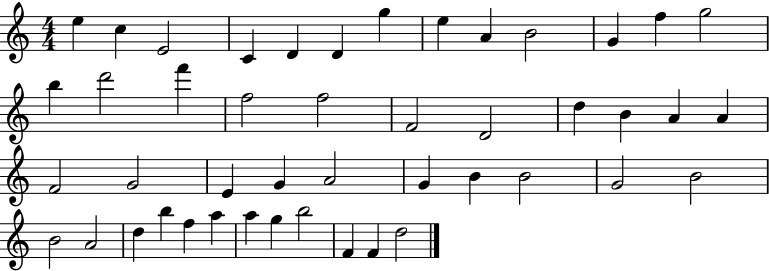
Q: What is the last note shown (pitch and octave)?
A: D5